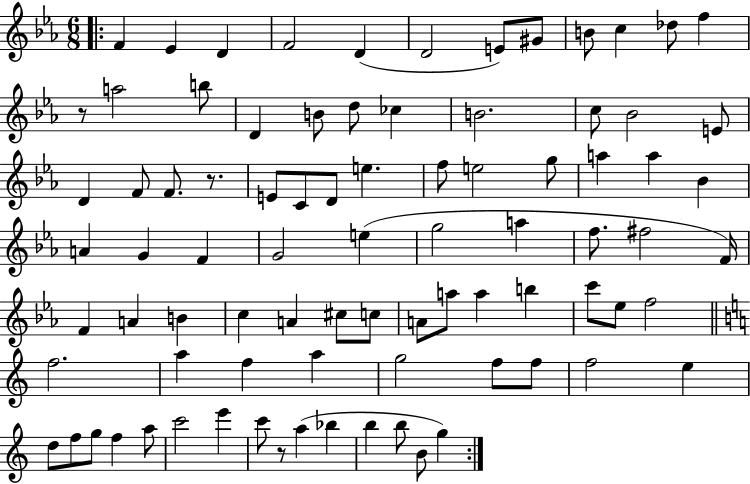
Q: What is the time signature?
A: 6/8